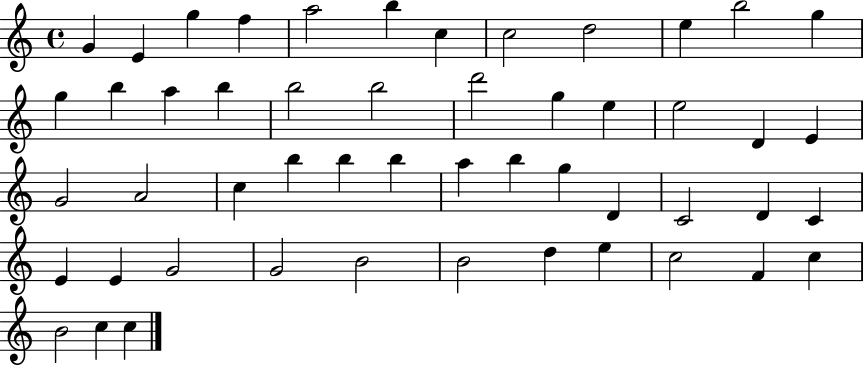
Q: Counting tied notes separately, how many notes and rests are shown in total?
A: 51